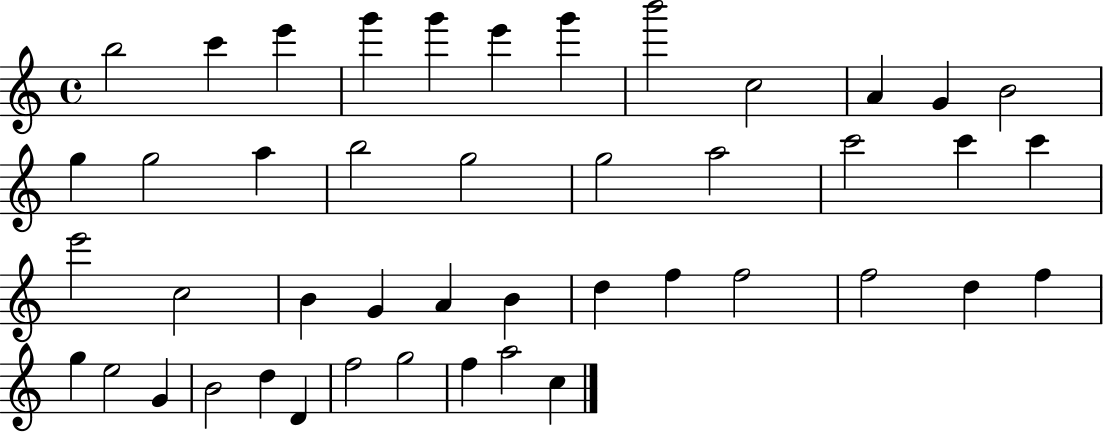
B5/h C6/q E6/q G6/q G6/q E6/q G6/q B6/h C5/h A4/q G4/q B4/h G5/q G5/h A5/q B5/h G5/h G5/h A5/h C6/h C6/q C6/q E6/h C5/h B4/q G4/q A4/q B4/q D5/q F5/q F5/h F5/h D5/q F5/q G5/q E5/h G4/q B4/h D5/q D4/q F5/h G5/h F5/q A5/h C5/q